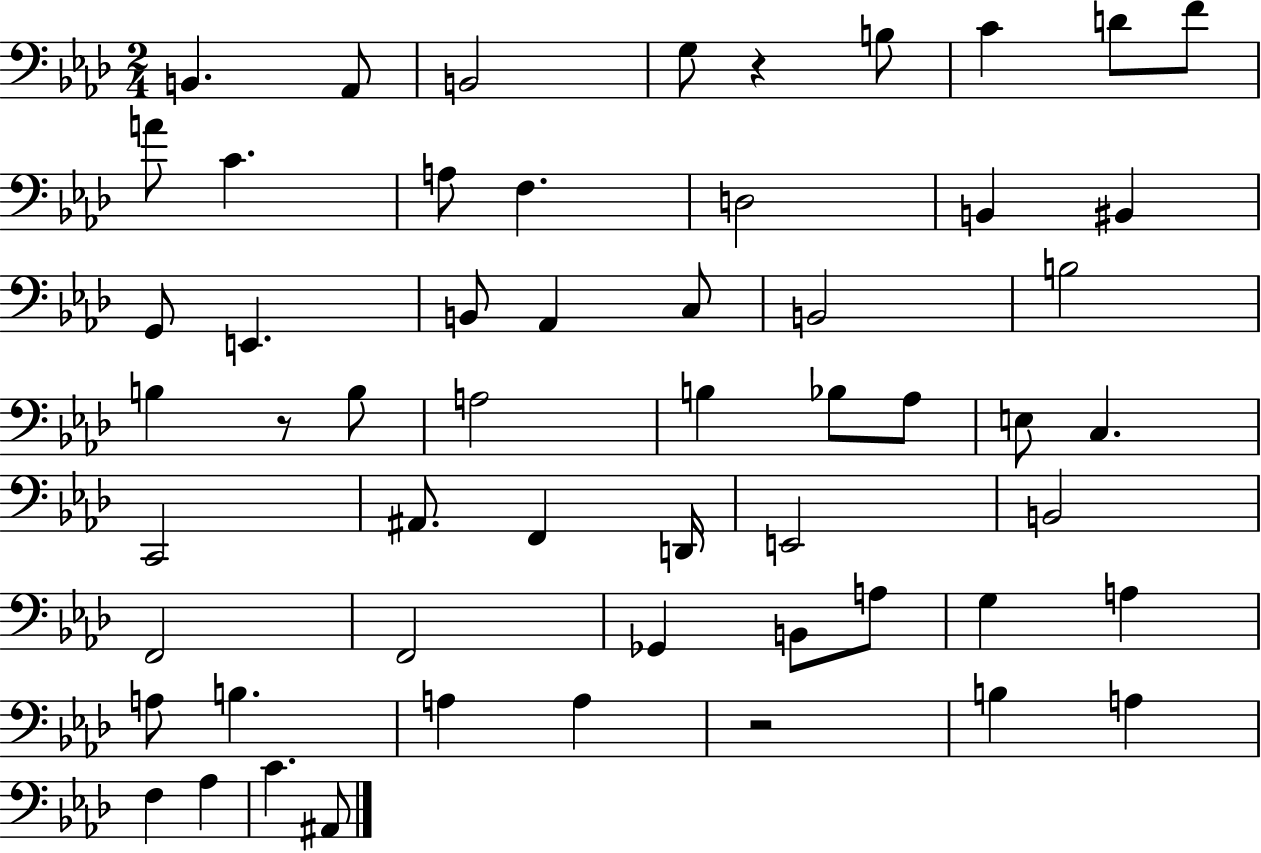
{
  \clef bass
  \numericTimeSignature
  \time 2/4
  \key aes \major
  b,4. aes,8 | b,2 | g8 r4 b8 | c'4 d'8 f'8 | \break a'8 c'4. | a8 f4. | d2 | b,4 bis,4 | \break g,8 e,4. | b,8 aes,4 c8 | b,2 | b2 | \break b4 r8 b8 | a2 | b4 bes8 aes8 | e8 c4. | \break c,2 | ais,8. f,4 d,16 | e,2 | b,2 | \break f,2 | f,2 | ges,4 b,8 a8 | g4 a4 | \break a8 b4. | a4 a4 | r2 | b4 a4 | \break f4 aes4 | c'4. ais,8 | \bar "|."
}